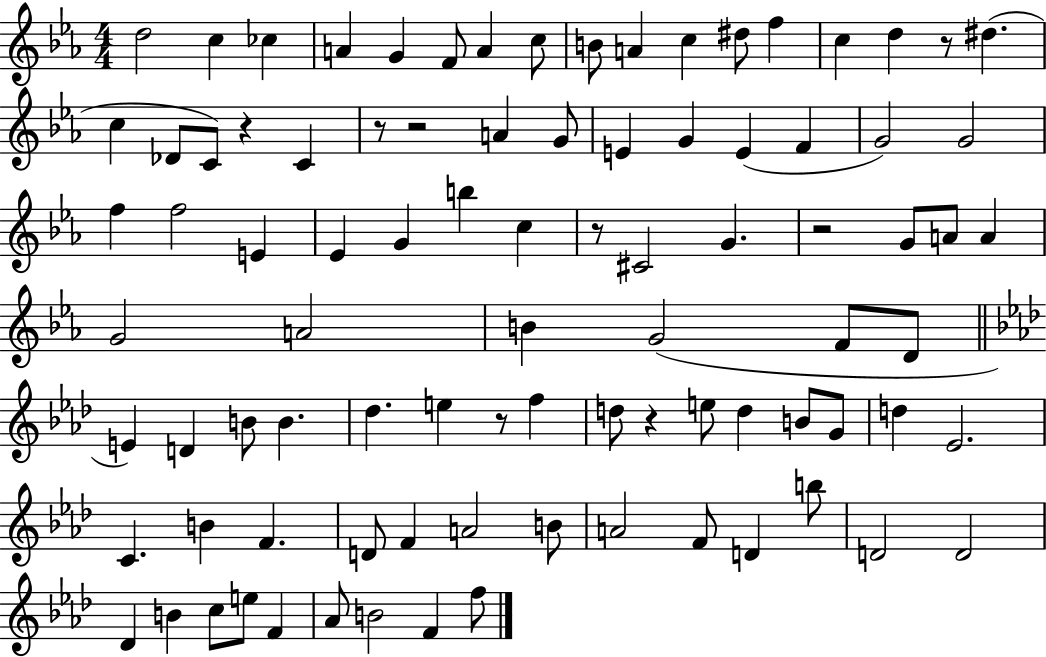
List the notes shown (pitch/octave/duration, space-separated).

D5/h C5/q Cb5/q A4/q G4/q F4/e A4/q C5/e B4/e A4/q C5/q D#5/e F5/q C5/q D5/q R/e D#5/q. C5/q Db4/e C4/e R/q C4/q R/e R/h A4/q G4/e E4/q G4/q E4/q F4/q G4/h G4/h F5/q F5/h E4/q Eb4/q G4/q B5/q C5/q R/e C#4/h G4/q. R/h G4/e A4/e A4/q G4/h A4/h B4/q G4/h F4/e D4/e E4/q D4/q B4/e B4/q. Db5/q. E5/q R/e F5/q D5/e R/q E5/e D5/q B4/e G4/e D5/q Eb4/h. C4/q. B4/q F4/q. D4/e F4/q A4/h B4/e A4/h F4/e D4/q B5/e D4/h D4/h Db4/q B4/q C5/e E5/e F4/q Ab4/e B4/h F4/q F5/e